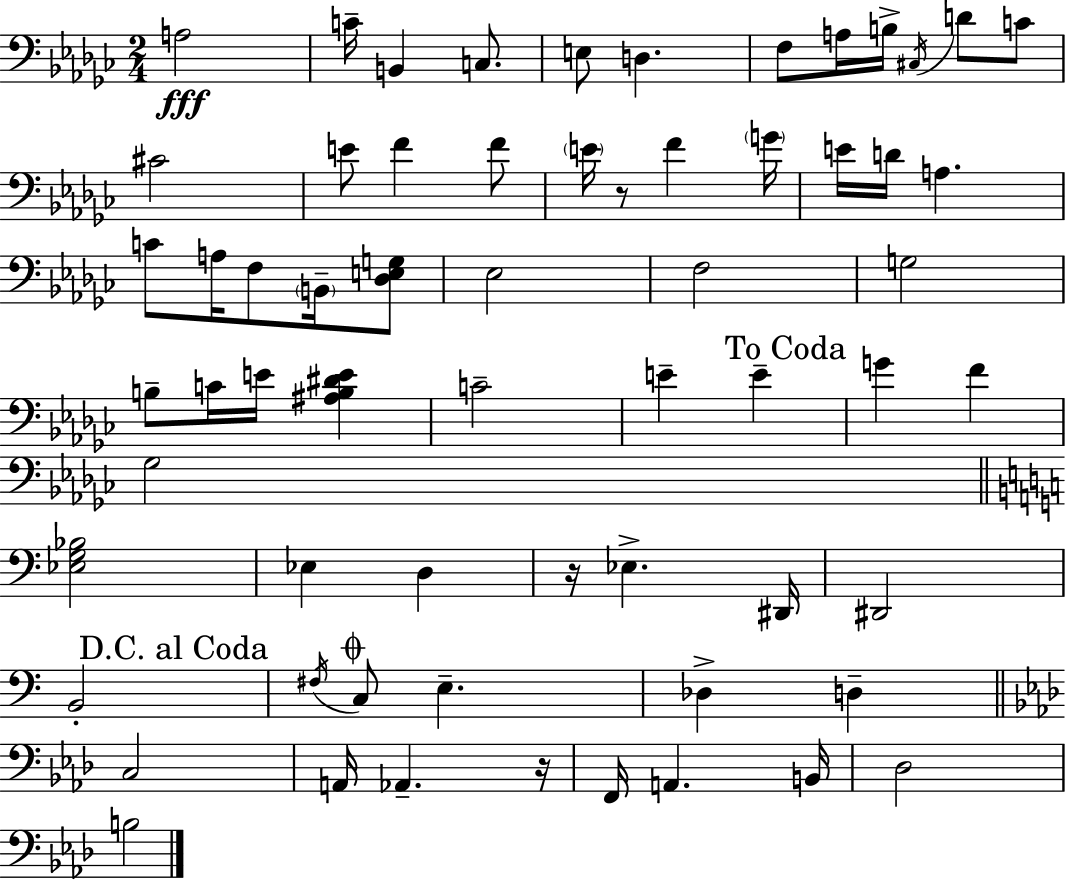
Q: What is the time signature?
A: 2/4